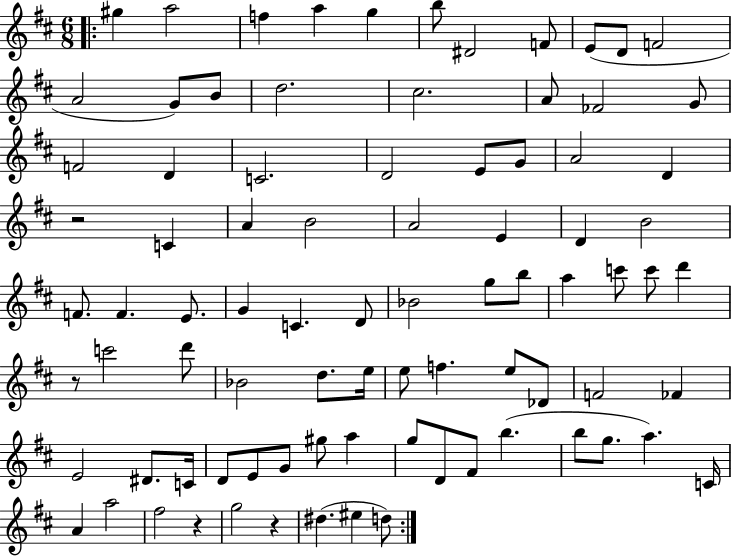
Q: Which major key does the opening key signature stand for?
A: D major